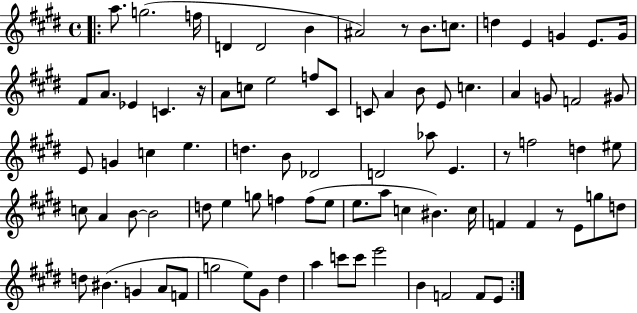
A5/e. G5/h. F5/s D4/q D4/h B4/q A#4/h R/e B4/e. C5/e. D5/q E4/q G4/q E4/e. G4/s F#4/e A4/e. Eb4/q C4/q. R/s A4/e C5/e E5/h F5/e C#4/e C4/e A4/q B4/e E4/e C5/q. A4/q G4/e F4/h G#4/e E4/e G4/q C5/q E5/q. D5/q. B4/e Db4/h D4/h Ab5/e E4/q. R/e F5/h D5/q E#5/e C5/e A4/q B4/e B4/h D5/e E5/q G5/e F5/q F5/e E5/e E5/e. A5/e C5/q B#4/q. C5/s F4/q F4/q R/e E4/e G5/e D5/e D5/e B#4/q. G4/q A4/e F4/e G5/h E5/e G#4/e D#5/q A5/q C6/e C6/e E6/h B4/q F4/h F4/e E4/e